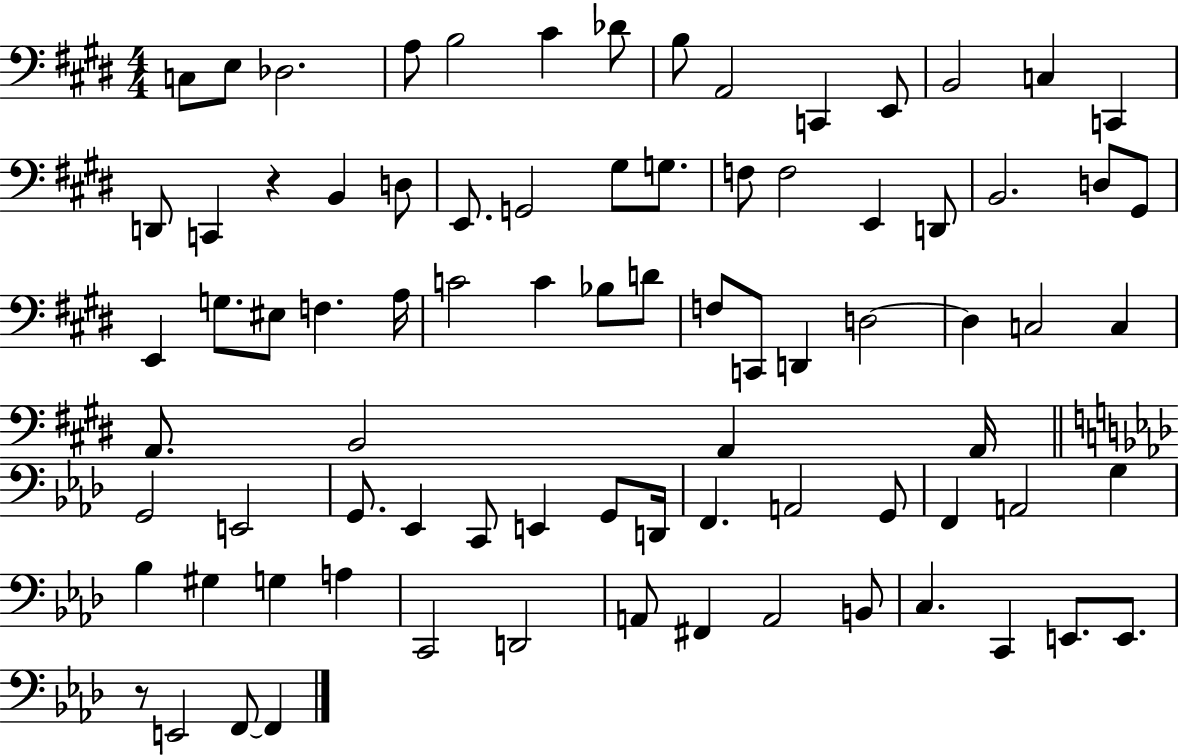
X:1
T:
M:4/4
L:1/8
K:E clef=bass
=C, E, _D,6 | A, B,4 C2 _D | B, A,,4 =C,,2 E,, | B,,4 =C,2 =C,,2 |
=D,, =C,,2 z2 B,,2 =D, | E,,3/2 =G,,4 ^G, =G,3/2 | =F, =F,4 E,,2 =D,, | B,,6 =D, G,, |
E,,2 =G,3/2 ^E, =F,3 A,/2 | =C4 =C2 _B, =D | =F, =C,, =D,,2 =D,4- | =D,2 =C,4 =C,2 |
A,,3/2 B,,4 A,,2 A,,/2 ||
K:Fm clef=bass
G,,4 =E,,4 | G,,3/2 E,,2 C,, =E,,2 G,, =D,,/2 | F,,3 =A,,4 G,, | F,,2 =A,,4 G,2 |
B,2 ^G,2 =G,2 =A,2 | C,,4 =D,,4 | =A,, ^F,,2 =A,,4 =B,, | C,3 C,,2 =E,,3/2 =E,,3/2 |
z =E,,4 F,,- F,,2 |]